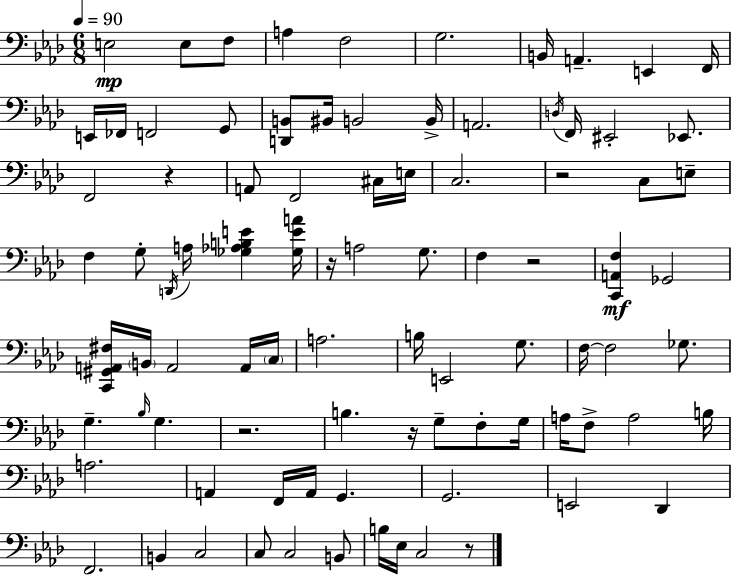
E3/h E3/e F3/e A3/q F3/h G3/h. B2/s A2/q. E2/q F2/s E2/s Fb2/s F2/h G2/e [D2,B2]/e B#2/s B2/h B2/s A2/h. {D3/s} F2/s E#2/h Eb2/e. F2/h R/q A2/e F2/h C#3/s E3/s C3/h. R/h C3/e E3/e F3/q G3/e {D2/s} A3/s [Gb3,Ab3,B3,E4]/q [Gb3,E4,A4]/s R/s A3/h G3/e. F3/q R/h [C2,A2,F3]/q Gb2/h [C2,G#2,A2,F#3]/s B2/s A2/h A2/s C3/s A3/h. B3/s E2/h G3/e. F3/s F3/h Gb3/e. G3/q. {Bb3/s} G3/q. R/h. B3/q. R/s G3/e F3/e G3/s A3/s F3/e A3/h B3/s A3/h. A2/q F2/s A2/s G2/q. G2/h. E2/h Db2/q F2/h. B2/q C3/h C3/e C3/h B2/e B3/s Eb3/s C3/h R/e